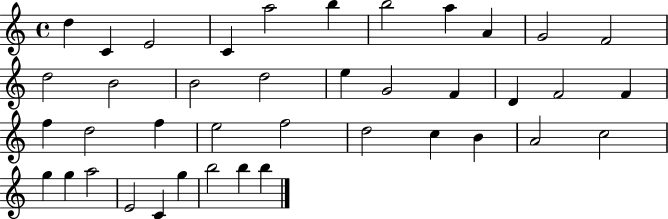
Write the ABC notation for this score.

X:1
T:
M:C
L:1/8
K:C
d2 C2 E4 | C2 a4 b2 | b4 a2 A2 | G4 F4 |
d4 B4 | B4 d4 | e2 G4 F2 | D2 F4 F2 |
f2 d4 f2 | e4 f4 | d4 c2 B2 | A4 c4 |
g2 g2 a4 | E4 C2 g2 | b4 b2 b2 |]